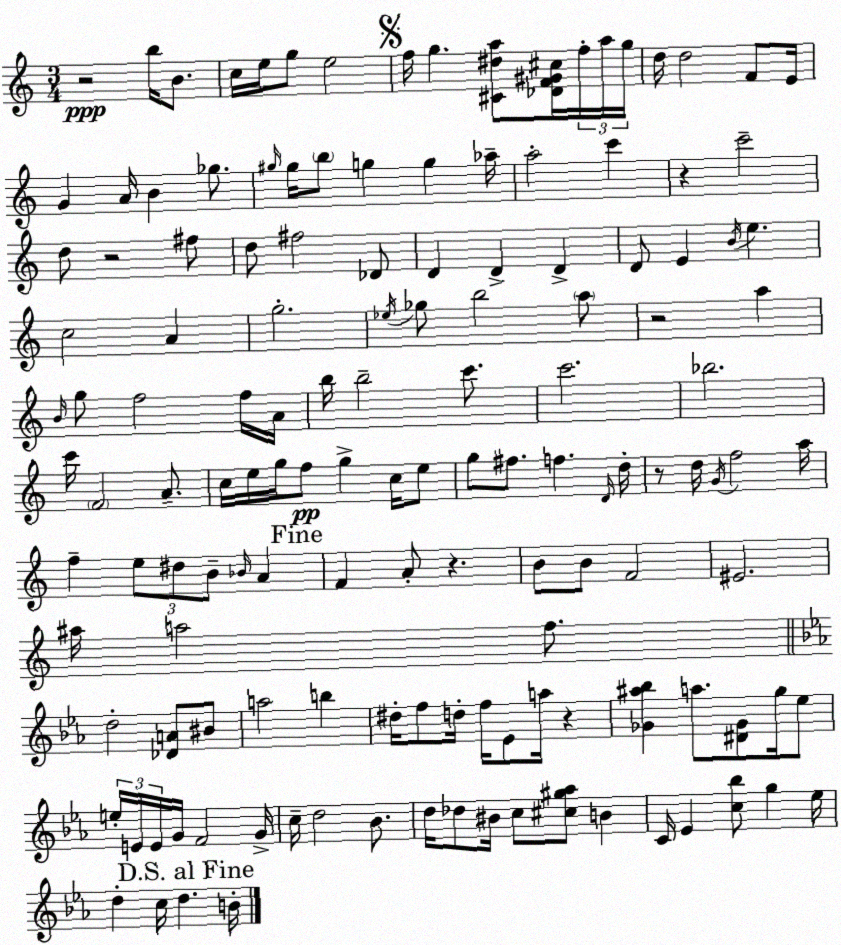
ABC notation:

X:1
T:
M:3/4
L:1/8
K:Am
!ppp!z4 b/2 B3/2 | c/2 e/2 g e4 !segno!| f/2 g3 [^C^da] [_DF^G^c]/2 (3.f/2 a/2 =g/2 | d/2 d4 F E/2 |
G2 A/2 B2 _g3/2 | {^g/2} ^g/2 b =g2 =g2 !tenuto!_a/2 | .a4 c'2 | z2 !tenuto!c'4 |
d z4 ^f | d ^f4 _D | D2 !accent!D2 !accent!D2 | D E2 {/B/2} e3 |
c4 A2 | .g6 | {/_e/2} _g b4 a | z4 a2 |
{B/2} g f4 f/2 A/2 | b/2 !tenuto!b4 c'3/2 | c'6 | _b6 |
c'/2 F4 !tenuto!A3/2 | c/2 e/2 g/2 !pp!f !accent!g2 c/2 e | g ^f3/2 =f3 {D/2} .d/2 | z d/2 {/G/2} f4 a/2 |
!tenuto!f2 (3e ^d !tenuto!B {_B/2} A2 "^Fine"| F2 .A z3 | B B F4 | ^E6 |
^a/2 =a4 f3/2 ||
K:Eb
.d4 [_D=A] ^B | =a4 =b2 | .^d/2 f .=d/2 f/2 E =a/2 z2 | [_G^ab]2 =a3/2 [^D_G] =g/2 e |
(3.=e/2 =E/2 =E/2 G/2 F4 !accent!G/2 | !tenuto!c/2 d4 B3/2 | d/2 _d ^B/2 c [^c^ga] =B2 | C/2 E2 [cb] g2 e/2 |
.d2 c/2 d3 .=B/2 "^D.S. al Fine"|]